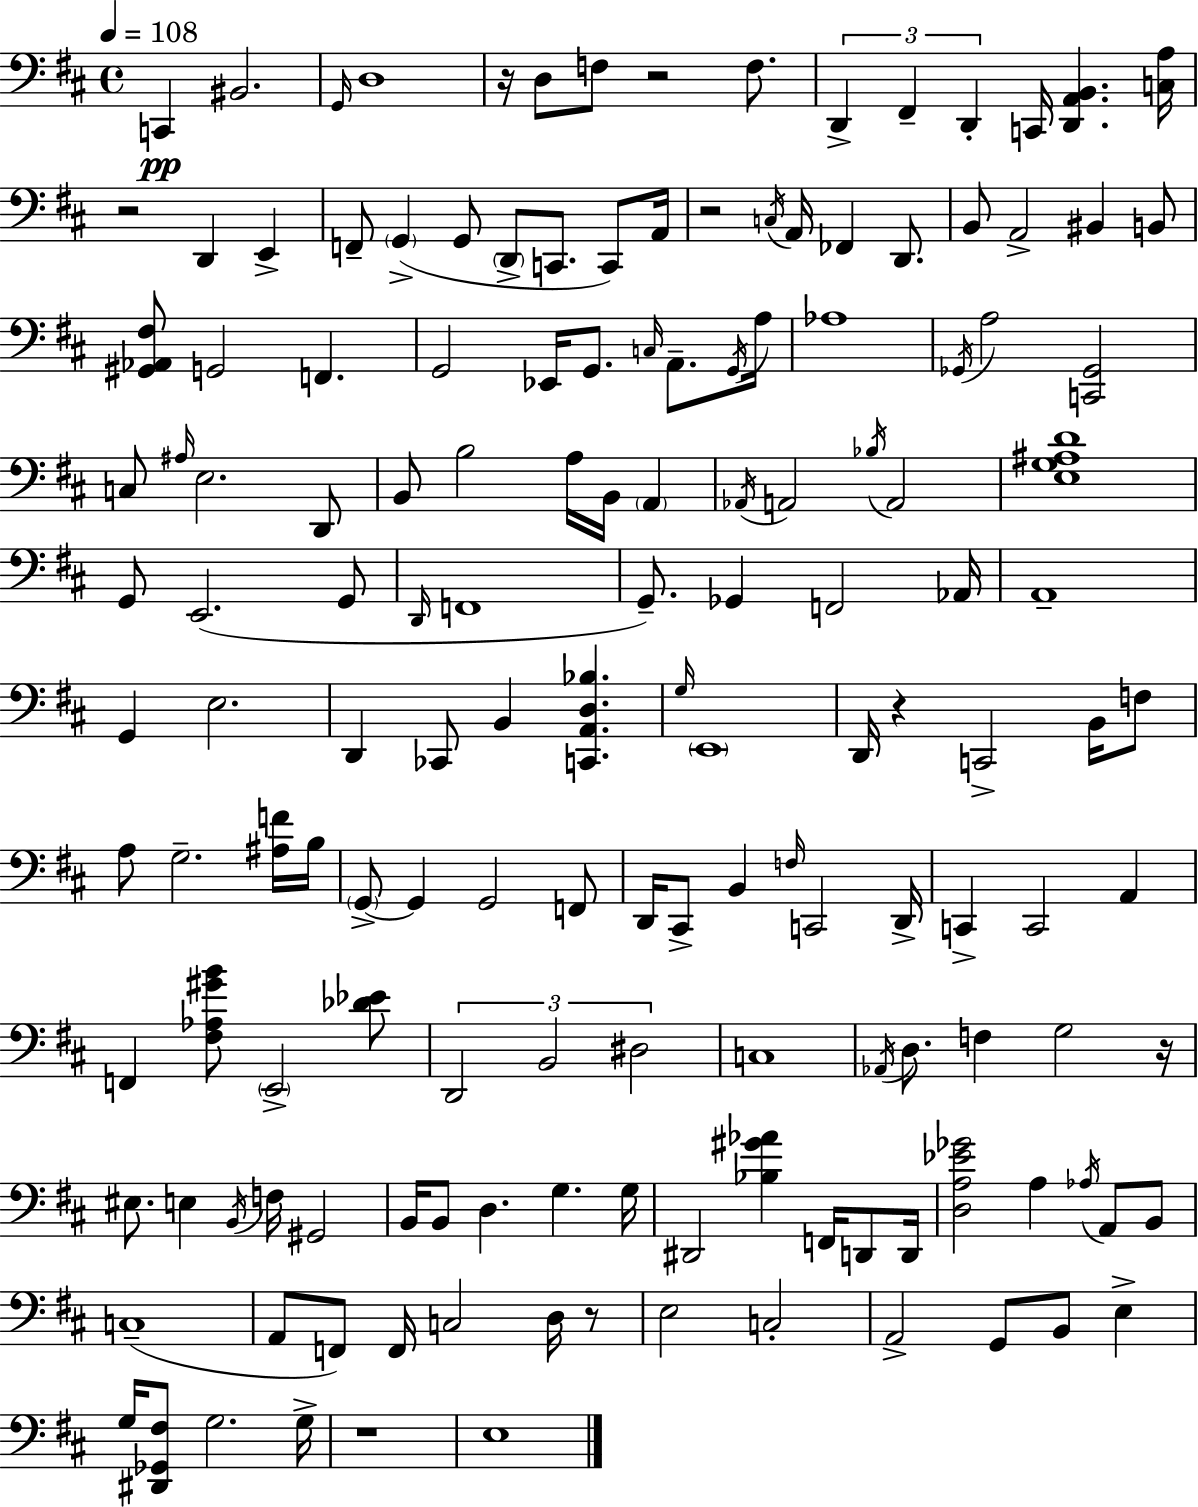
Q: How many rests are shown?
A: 8